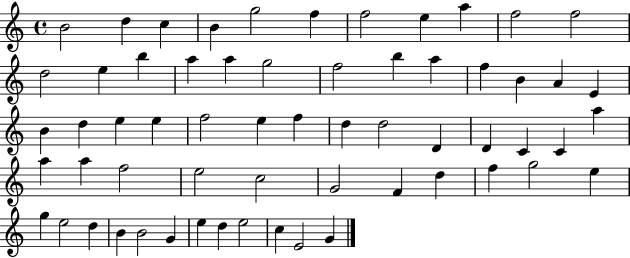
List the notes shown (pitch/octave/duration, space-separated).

B4/h D5/q C5/q B4/q G5/h F5/q F5/h E5/q A5/q F5/h F5/h D5/h E5/q B5/q A5/q A5/q G5/h F5/h B5/q A5/q F5/q B4/q A4/q E4/q B4/q D5/q E5/q E5/q F5/h E5/q F5/q D5/q D5/h D4/q D4/q C4/q C4/q A5/q A5/q A5/q F5/h E5/h C5/h G4/h F4/q D5/q F5/q G5/h E5/q G5/q E5/h D5/q B4/q B4/h G4/q E5/q D5/q E5/h C5/q E4/h G4/q